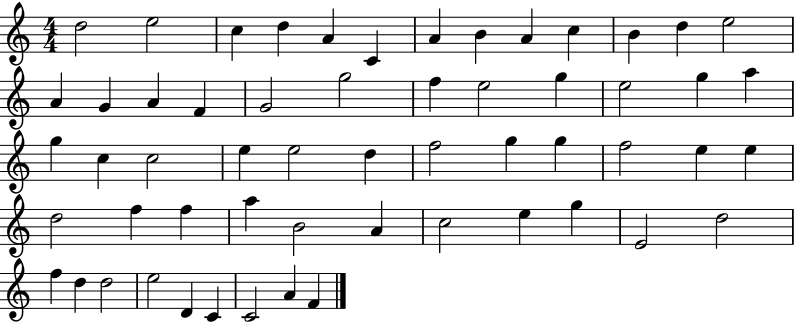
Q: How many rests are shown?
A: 0